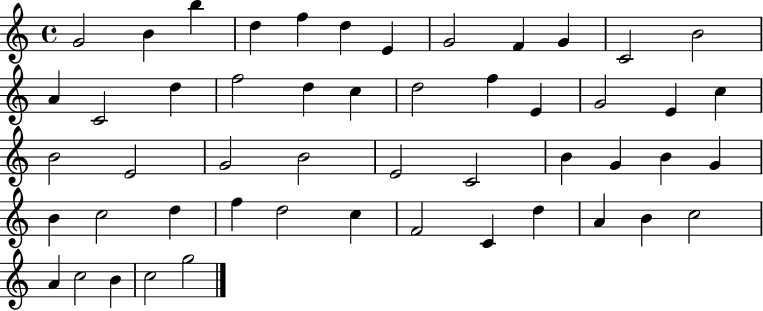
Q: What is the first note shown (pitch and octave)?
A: G4